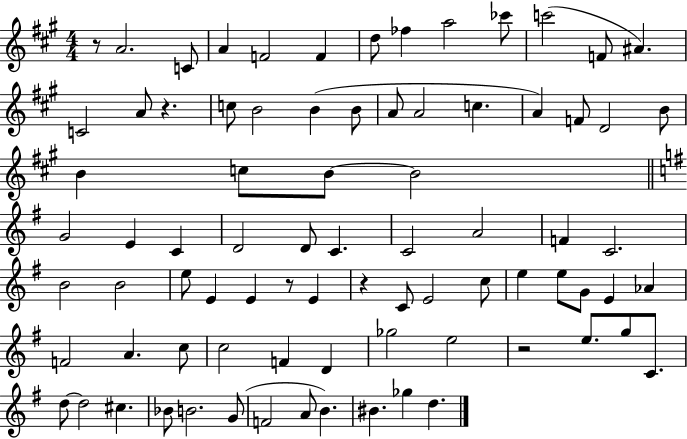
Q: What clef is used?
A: treble